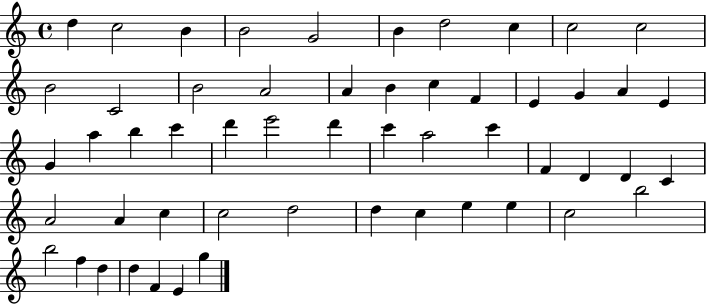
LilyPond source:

{
  \clef treble
  \time 4/4
  \defaultTimeSignature
  \key c \major
  d''4 c''2 b'4 | b'2 g'2 | b'4 d''2 c''4 | c''2 c''2 | \break b'2 c'2 | b'2 a'2 | a'4 b'4 c''4 f'4 | e'4 g'4 a'4 e'4 | \break g'4 a''4 b''4 c'''4 | d'''4 e'''2 d'''4 | c'''4 a''2 c'''4 | f'4 d'4 d'4 c'4 | \break a'2 a'4 c''4 | c''2 d''2 | d''4 c''4 e''4 e''4 | c''2 b''2 | \break b''2 f''4 d''4 | d''4 f'4 e'4 g''4 | \bar "|."
}